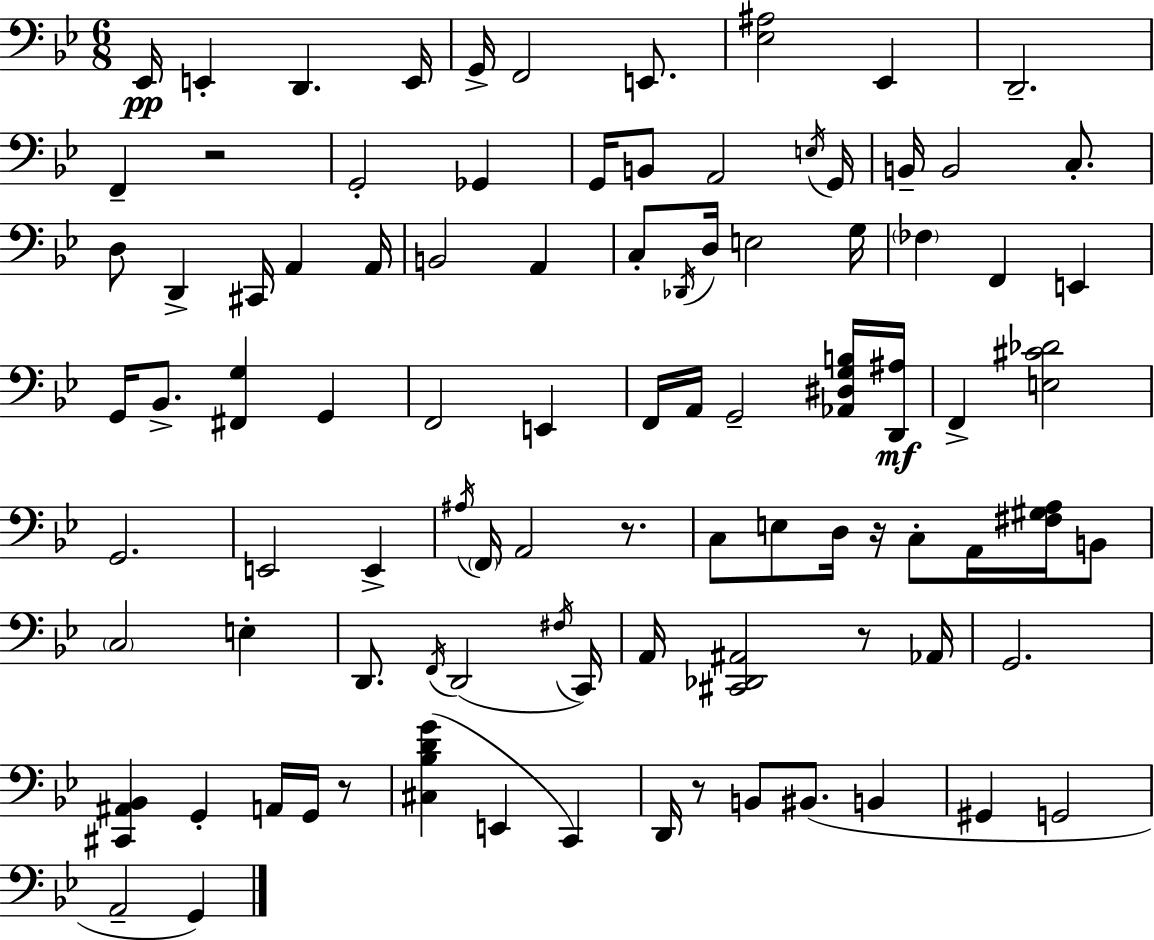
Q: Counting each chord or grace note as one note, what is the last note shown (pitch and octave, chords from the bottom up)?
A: G2